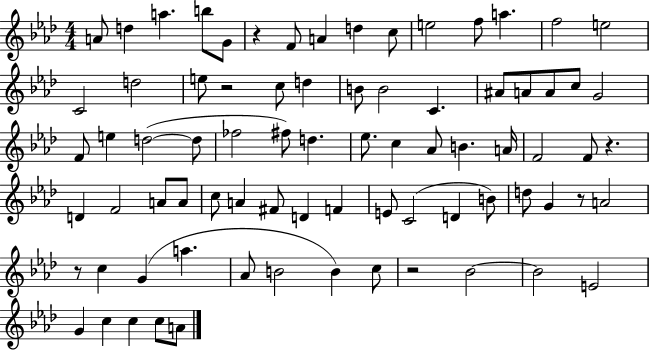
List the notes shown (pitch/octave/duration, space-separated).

A4/e D5/q A5/q. B5/e G4/e R/q F4/e A4/q D5/q C5/e E5/h F5/e A5/q. F5/h E5/h C4/h D5/h E5/e R/h C5/e D5/q B4/e B4/h C4/q. A#4/e A4/e A4/e C5/e G4/h F4/e E5/q D5/h D5/e Fb5/h F#5/e D5/q. Eb5/e. C5/q Ab4/e B4/q. A4/s F4/h F4/e R/q. D4/q F4/h A4/e A4/e C5/e A4/q F#4/e D4/q F4/q E4/e C4/h D4/q B4/e D5/e G4/q R/e A4/h R/e C5/q G4/q A5/q. Ab4/e B4/h B4/q C5/e R/h Bb4/h Bb4/h E4/h G4/q C5/q C5/q C5/e A4/e